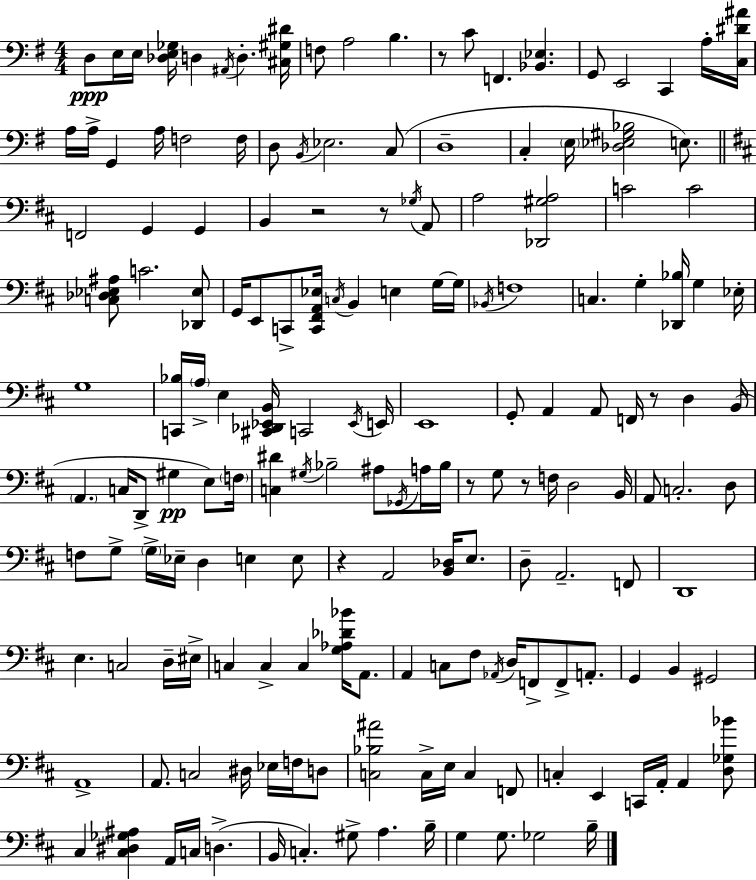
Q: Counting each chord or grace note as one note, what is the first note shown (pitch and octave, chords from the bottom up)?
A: D3